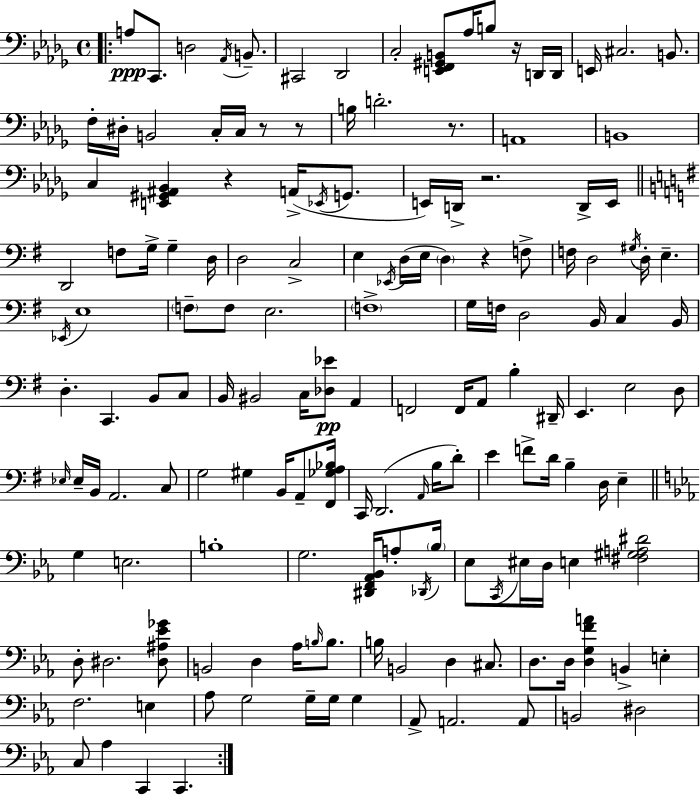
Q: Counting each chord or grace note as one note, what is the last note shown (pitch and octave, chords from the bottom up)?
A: C2